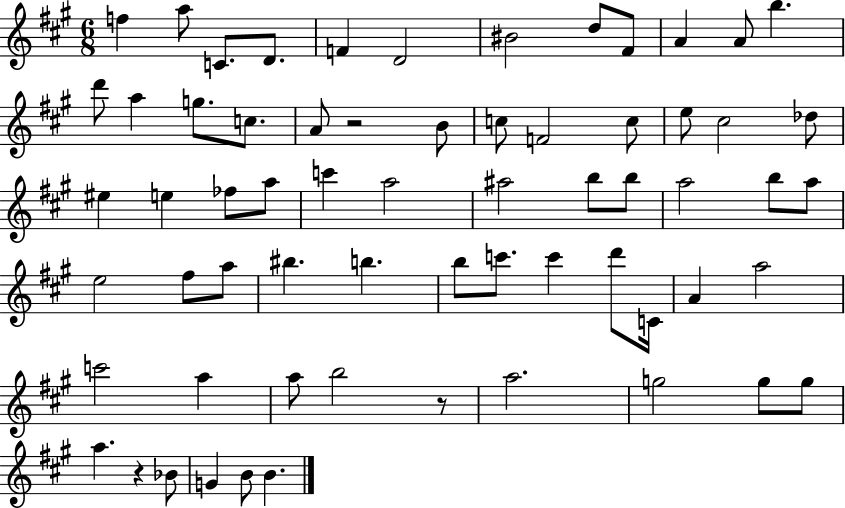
X:1
T:
M:6/8
L:1/8
K:A
=f2 a =C3/2 D3/2 | =F2 D4 | ^B4 d F | A2 A b3 |
d' a2 =g3/2 =c3/2 | A z4 B | =c =F4 =c | e c4 _d |
^e2 =e2 _f a | =c'2 a4 | ^a4 b b | a4 b a |
e4 f a | ^b3 =b3 | b =c'3/2 =c'2 d' =C/2 | A2 a4 |
=c'4 a2 | a b4 z | a6 | =g4 =g =g |
a3 z2 _B | =G2 B B3 |]